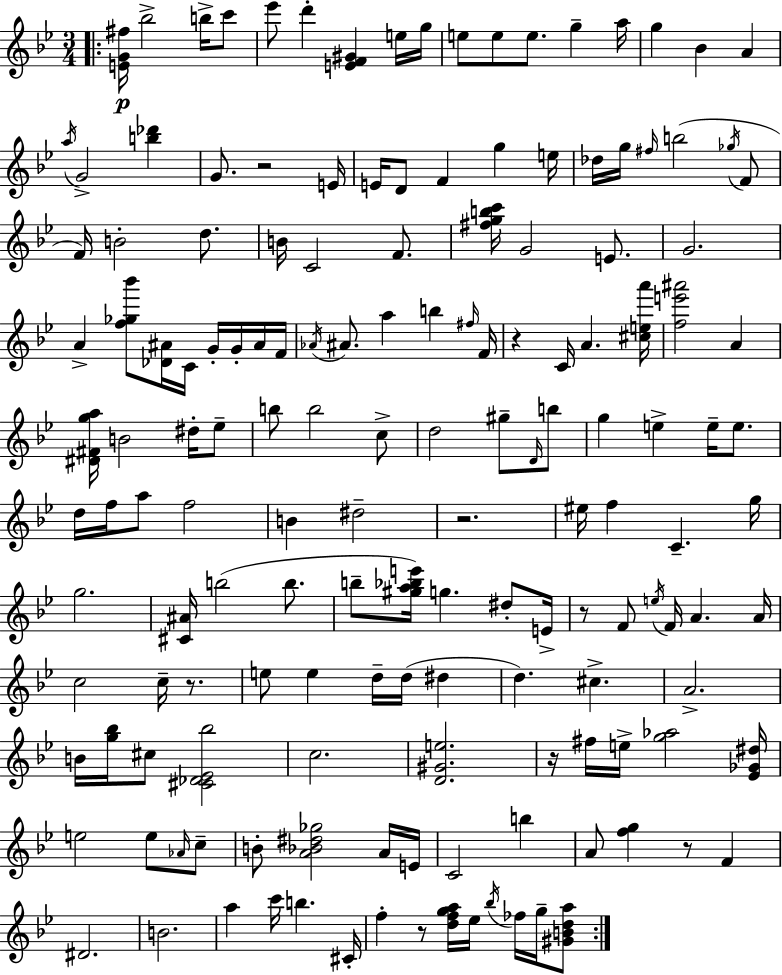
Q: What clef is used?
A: treble